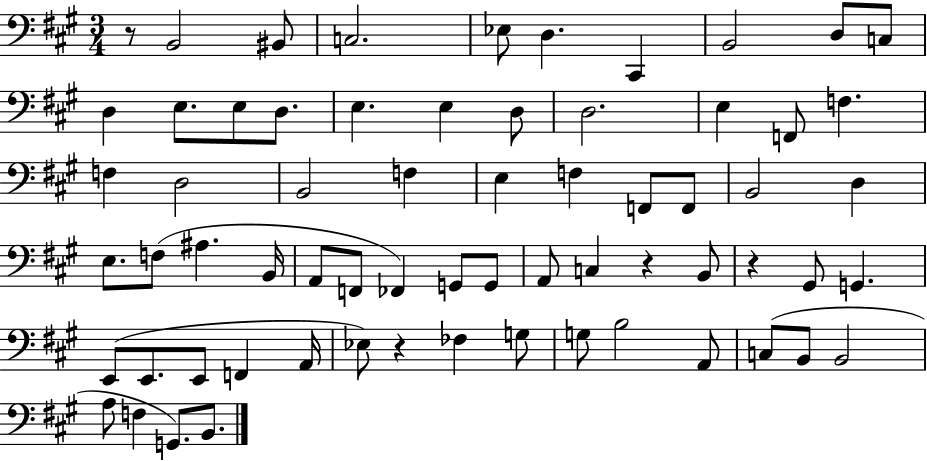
R/e B2/h B#2/e C3/h. Eb3/e D3/q. C#2/q B2/h D3/e C3/e D3/q E3/e. E3/e D3/e. E3/q. E3/q D3/e D3/h. E3/q F2/e F3/q. F3/q D3/h B2/h F3/q E3/q F3/q F2/e F2/e B2/h D3/q E3/e. F3/e A#3/q. B2/s A2/e F2/e Fb2/q G2/e G2/e A2/e C3/q R/q B2/e R/q G#2/e G2/q. E2/e E2/e. E2/e F2/q A2/s Eb3/e R/q Fb3/q G3/e G3/e B3/h A2/e C3/e B2/e B2/h A3/e F3/q G2/e. B2/e.